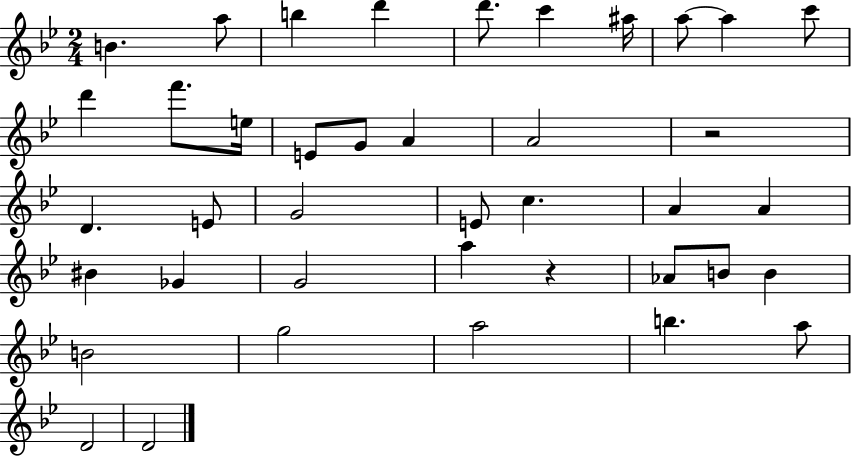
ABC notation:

X:1
T:
M:2/4
L:1/8
K:Bb
=B3 a | =b2 d'2 | d'3/2 c'2 ^a/2 | a- a2 c' |
d'2 f'3/2 =e/2 | =E G A2 | A4 | z4 |
D3 =E | G4 | =E c3 | A2 A2 |
^B2 _G2 | G4 | a2 z2 | _A =B =B2 |
=B4 | g4 | a4 | =b3 a |
D4 | D4 |]